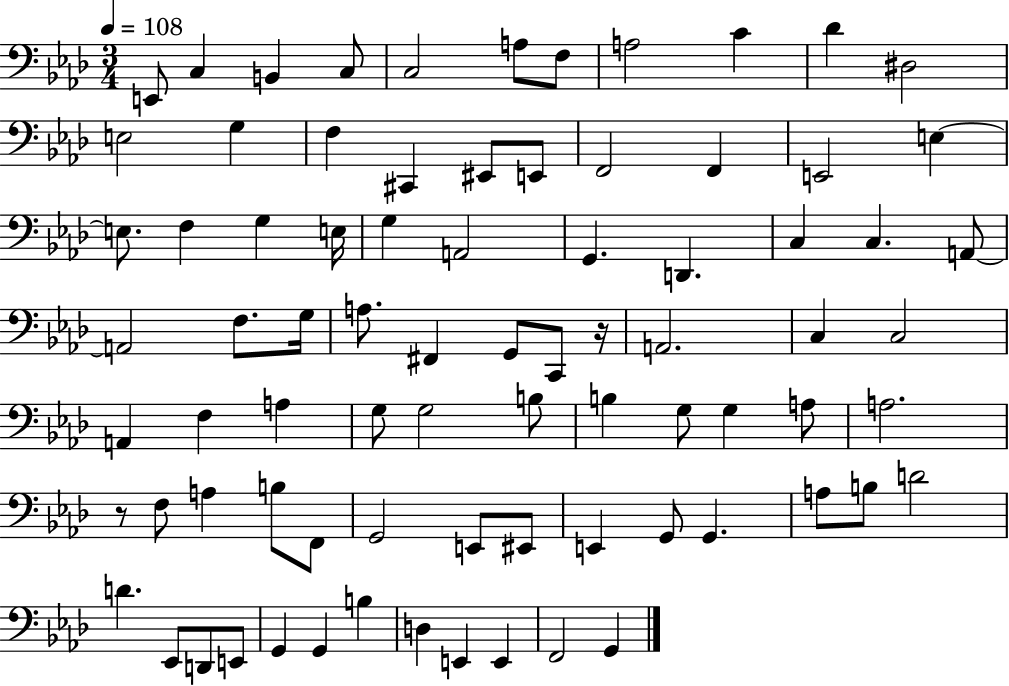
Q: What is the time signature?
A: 3/4